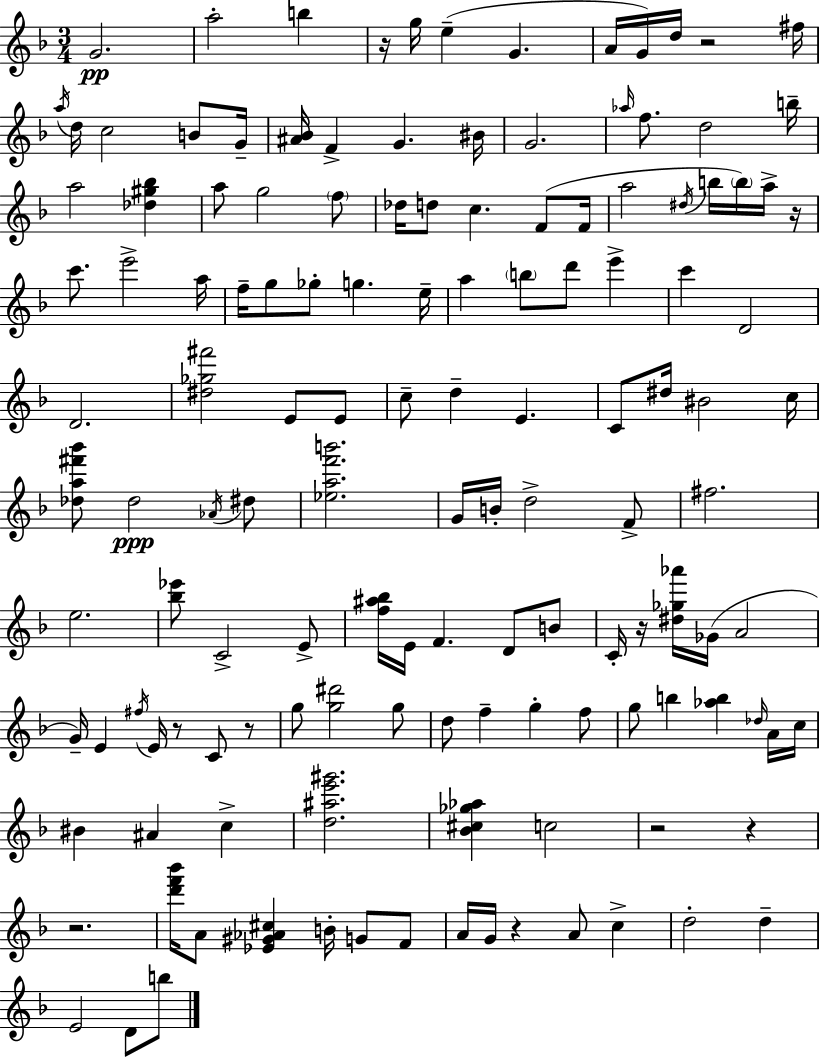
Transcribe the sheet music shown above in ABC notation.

X:1
T:
M:3/4
L:1/8
K:Dm
!pp!G6 | .a4 =b2 | z/2 g/2 (!tenuto!e2 G3 | A/2 G/2) d/2 z4 ^f/2 |
{/a/2} d/2 c4 =B !tenuto!G/2 | [^AB]/2 !accent!F2 G3 ^B/2 | G6 | {_a/2} f3/2 d4 !tenuto!=b/2 |
a4 [_d^gb]2 | a g4 f | _d/2 =d c3 (F F/2 | a4 {/^d/2} =b/2 =b/2) !accent!a/2 z/2 |
c'3/2 !accent!e'4 a/2 | !tenuto!f/2 g ._g =g3 !tenuto!e/2 | a2 =b d' !accent!e'2 | c'2 D4 |
D6 | [^d_g^f']4 E E | !tenuto!c !tenuto!d2 E3 | C ^d/2 ^B4 c/2 |
[_da^f'b'] !ppp!_d4 {/_A/2} ^d | [_eaf'=b']6 | G/2 .=B/2 !accent!d4 !accent!F | ^f6 |
e6 | [b_e'] !accent!C4 !accent!=E | [f^ab]/2 E/2 F3 D =B | .C/2 z/2 [^d_g_a']/2 (_G/2 =A4 |
!tenuto!G/2) E2 {/^f/2} E/2 z C z | g [g^d']4 g | d !tenuto!f2 .g2 f | g =b2 [_a=b]2 {_d/2} =A/2 c/2 |
^B2 ^A2 !accent!c2 | [d^ae'^g']6 | [B^c_g_a]2 =c4 | z4 z2 |
z6 | [d'f'b']/2 A [_E^G_A^c]2 .=B/2 =G F | A/2 G/2 z2 A !accent!c2 | .d4 !tenuto!d2 |
E4 D =b |]